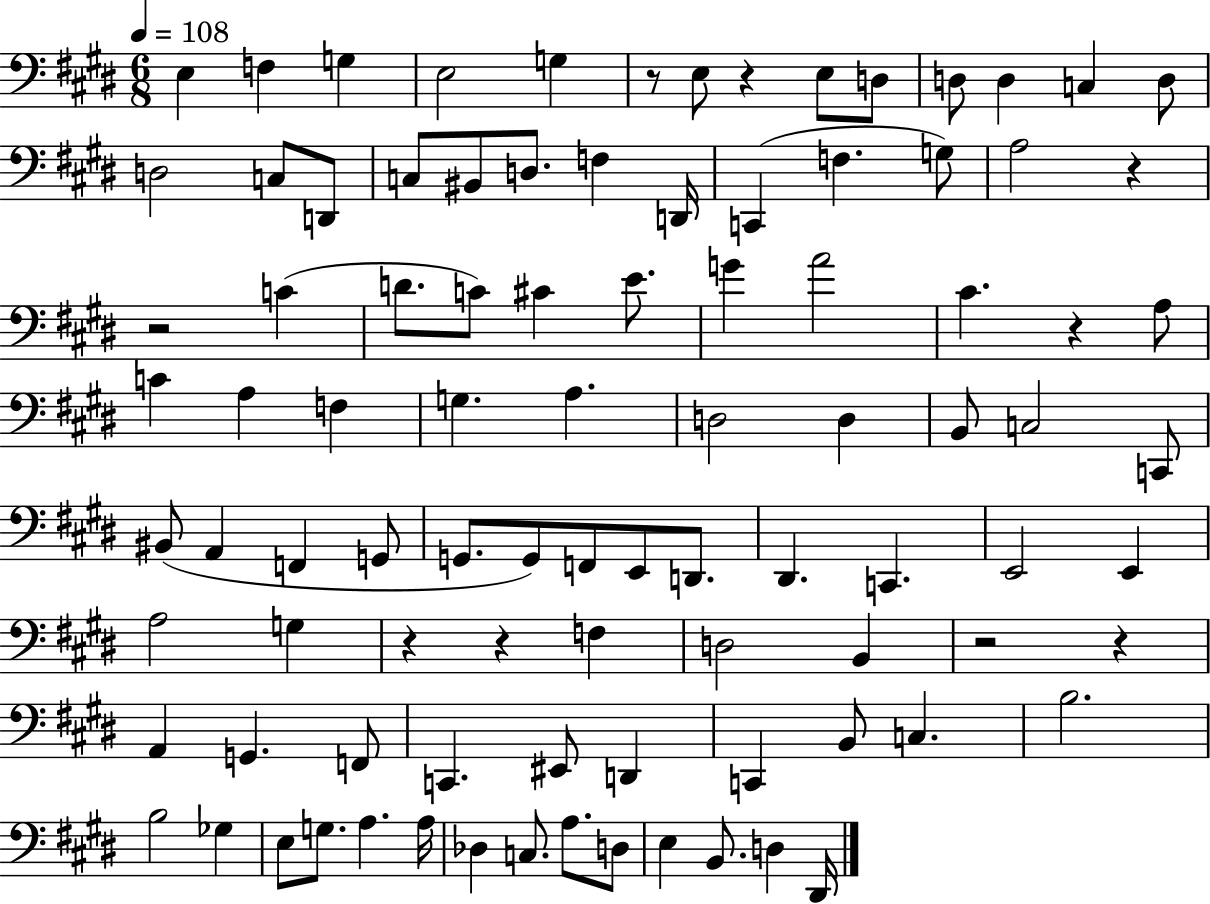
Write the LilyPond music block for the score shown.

{
  \clef bass
  \numericTimeSignature
  \time 6/8
  \key e \major
  \tempo 4 = 108
  e4 f4 g4 | e2 g4 | r8 e8 r4 e8 d8 | d8 d4 c4 d8 | \break d2 c8 d,8 | c8 bis,8 d8. f4 d,16 | c,4( f4. g8) | a2 r4 | \break r2 c'4( | d'8. c'8) cis'4 e'8. | g'4 a'2 | cis'4. r4 a8 | \break c'4 a4 f4 | g4. a4. | d2 d4 | b,8 c2 c,8 | \break bis,8( a,4 f,4 g,8 | g,8. g,8) f,8 e,8 d,8. | dis,4. c,4. | e,2 e,4 | \break a2 g4 | r4 r4 f4 | d2 b,4 | r2 r4 | \break a,4 g,4. f,8 | c,4. eis,8 d,4 | c,4 b,8 c4. | b2. | \break b2 ges4 | e8 g8. a4. a16 | des4 c8. a8. d8 | e4 b,8. d4 dis,16 | \break \bar "|."
}